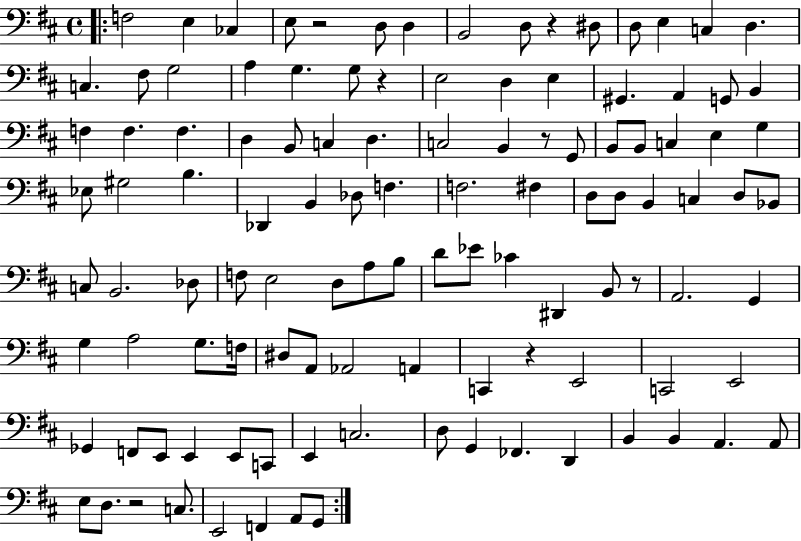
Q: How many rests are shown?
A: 7